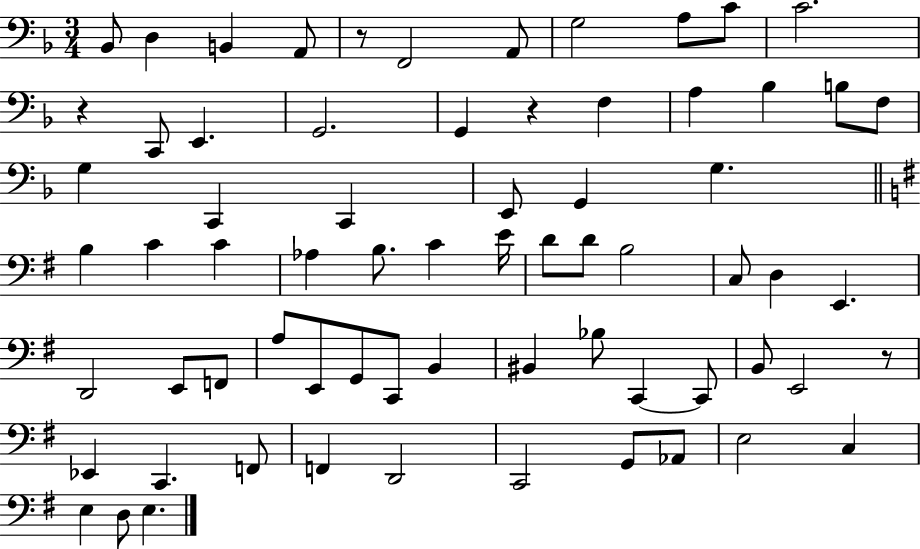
{
  \clef bass
  \numericTimeSignature
  \time 3/4
  \key f \major
  bes,8 d4 b,4 a,8 | r8 f,2 a,8 | g2 a8 c'8 | c'2. | \break r4 c,8 e,4. | g,2. | g,4 r4 f4 | a4 bes4 b8 f8 | \break g4 c,4 c,4 | e,8 g,4 g4. | \bar "||" \break \key g \major b4 c'4 c'4 | aes4 b8. c'4 e'16 | d'8 d'8 b2 | c8 d4 e,4. | \break d,2 e,8 f,8 | a8 e,8 g,8 c,8 b,4 | bis,4 bes8 c,4~ c,8 | b,8 e,2 r8 | \break ees,4 c,4. f,8 | f,4 d,2 | c,2 g,8 aes,8 | e2 c4 | \break e4 d8 e4. | \bar "|."
}